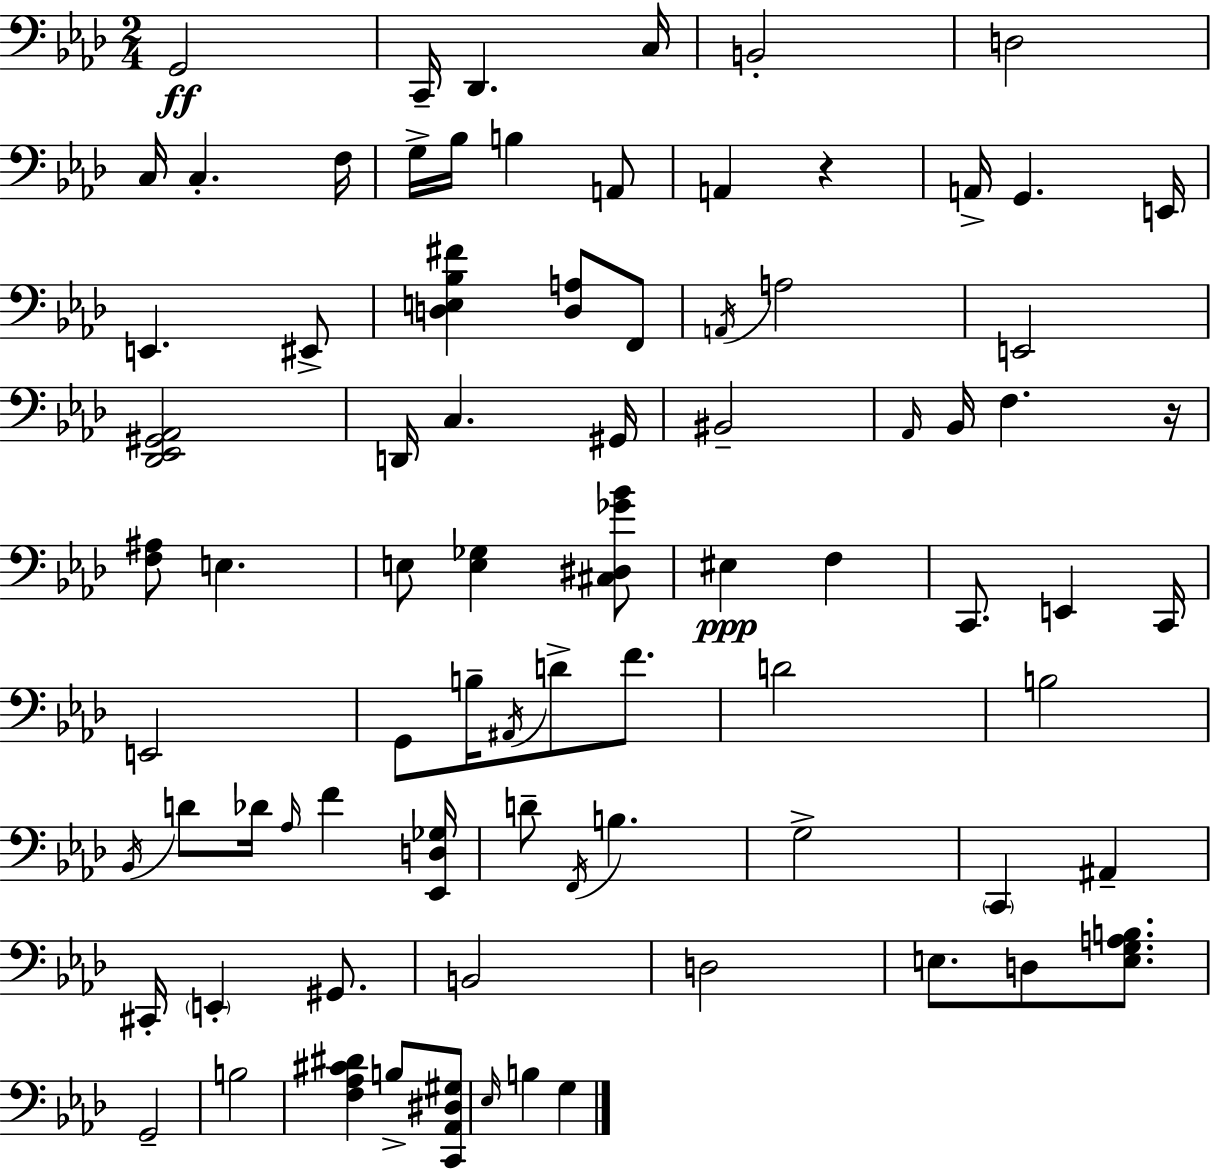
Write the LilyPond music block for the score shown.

{
  \clef bass
  \numericTimeSignature
  \time 2/4
  \key aes \major
  g,2\ff | c,16-- des,4. c16 | b,2-. | d2 | \break c16 c4.-. f16 | g16-> bes16 b4 a,8 | a,4 r4 | a,16-> g,4. e,16 | \break e,4. eis,8-> | <d e bes fis'>4 <d a>8 f,8 | \acciaccatura { a,16 } a2 | e,2 | \break <des, ees, gis, aes,>2 | d,16 c4. gis,16 | bis,2-- | \grace { aes,16 } bes,16 f4. r16 | \break <f ais>8 e4. | e8 <e ges>4 <cis dis ges' bes'>8 | eis4\ppp f4 | c,8. e,4 c,16 | \break e,2 | g,8 b16-- \acciaccatura { ais,16 } d'8-> f'8. | d'2 | b2 | \break \acciaccatura { bes,16 } d'8 des'16 \grace { aes16 } f'4 <ees, d ges>16 | d'8-- \acciaccatura { f,16 } b4. | g2-> | \parenthesize c,4 ais,4-- | \break cis,16-. \parenthesize e,4-. gis,8. | b,2 | d2 | e8. d8 <e g a b>8. | \break g,2-- | b2 | <f aes cis' dis'>4 b8-> <c, aes, dis gis>8 | \grace { ees16 } b4 g4 | \break \bar "|."
}